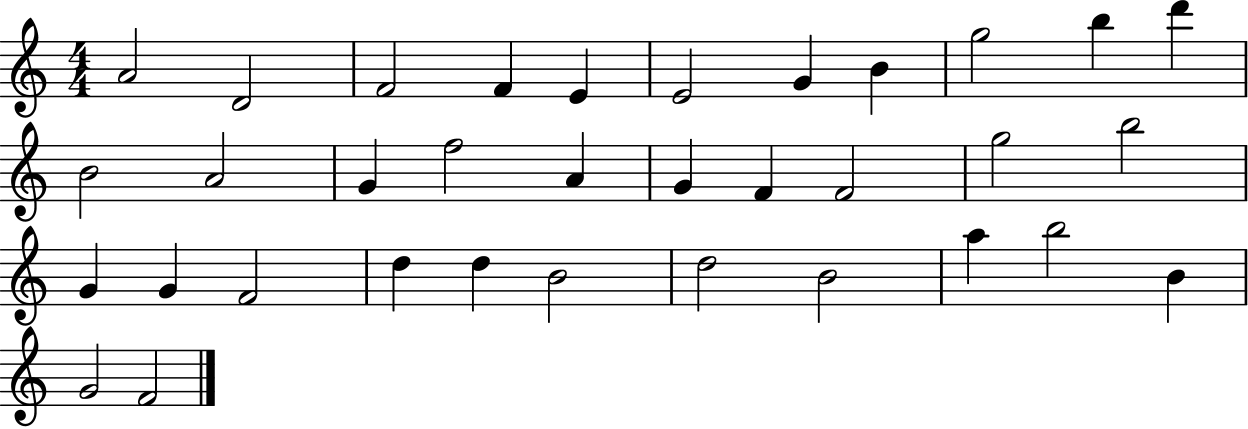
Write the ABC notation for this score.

X:1
T:
M:4/4
L:1/8
K:C
A4 D4 | F4 F2 E2 | E4 G2 B2 | g4 b2 d'2 |
B4 A4 | G2 f4 A2 | G2 F2 F4 | g4 b4 |
G2 G2 F4 | d2 d2 B4 | d4 B4 | a2 b4 B2 |
G4 F4 |]